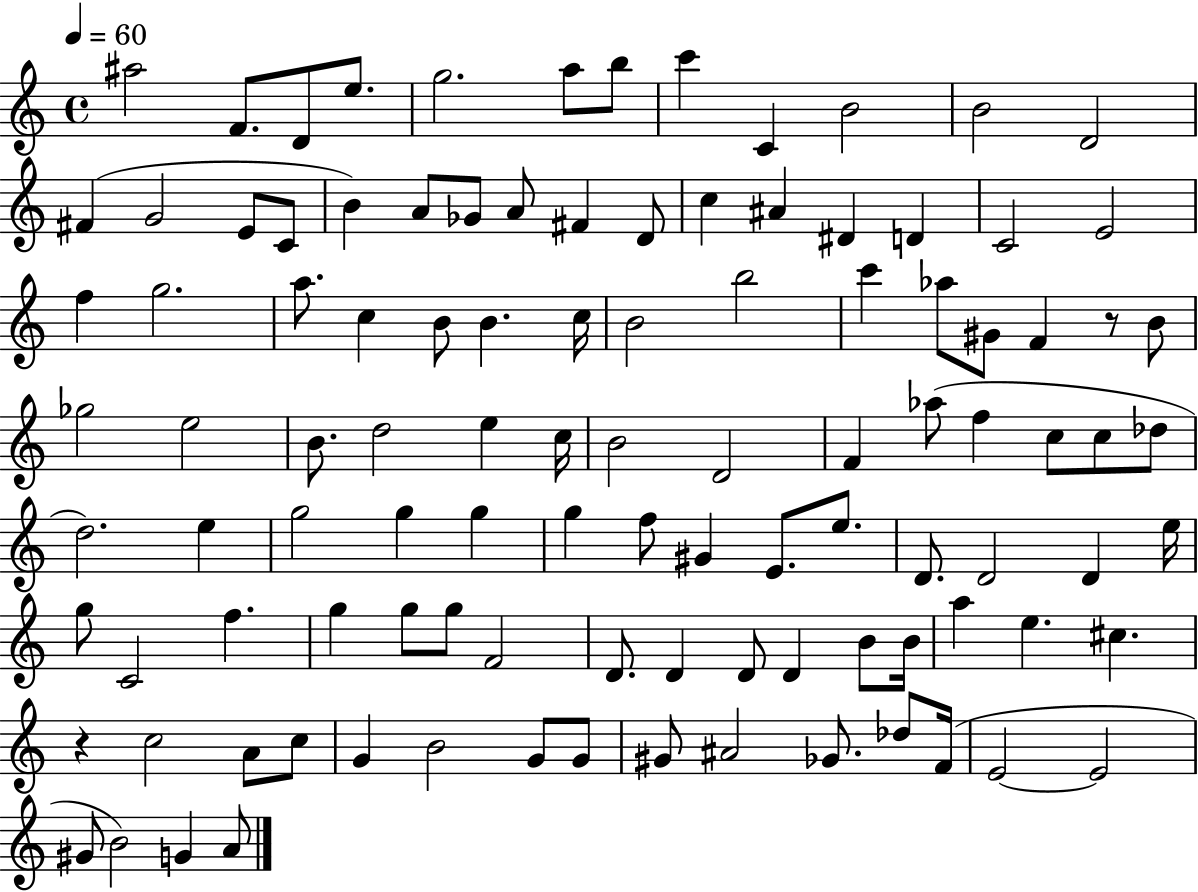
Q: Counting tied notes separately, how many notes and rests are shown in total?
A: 106